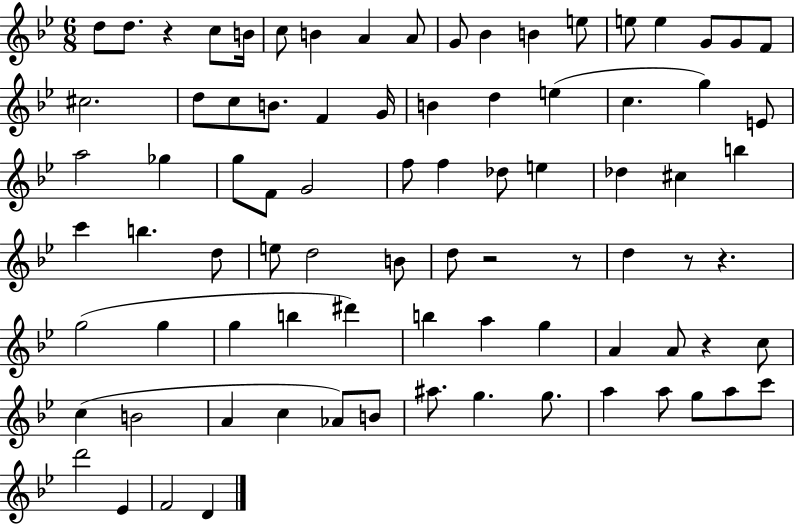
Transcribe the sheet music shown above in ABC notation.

X:1
T:
M:6/8
L:1/8
K:Bb
d d3/2 z2 c =B/2 | c =B2 A2 A | G B2 =B2 =e | =e =e2 G G F |
^c6 | d c =B3/2 F2 G/2 | =B2 d2 (=e2 | c3 g2) =E |
a4 _g2 | g F G4 | f f2 _d =e2 | _d2 ^c2 =b2 |
c'2 =b3 d | =e d4 =B | d z4 z | d2 z z3 |
(g4 g2 | g2 =b2 ^d'2) | =b2 a2 g2 | A2 A z2 c |
(c2 =B4 | A2 c2 _A) =B | ^a3/2 g3 g3/2 | a2 a g a c' |
d'4 E2 | F4 D2 |]